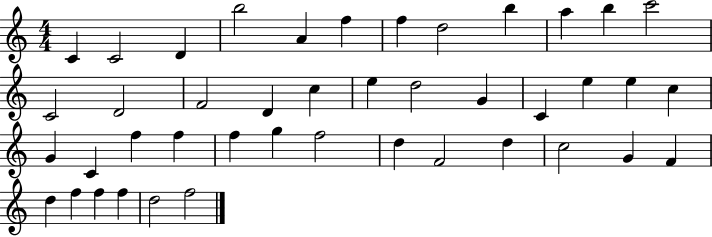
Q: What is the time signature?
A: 4/4